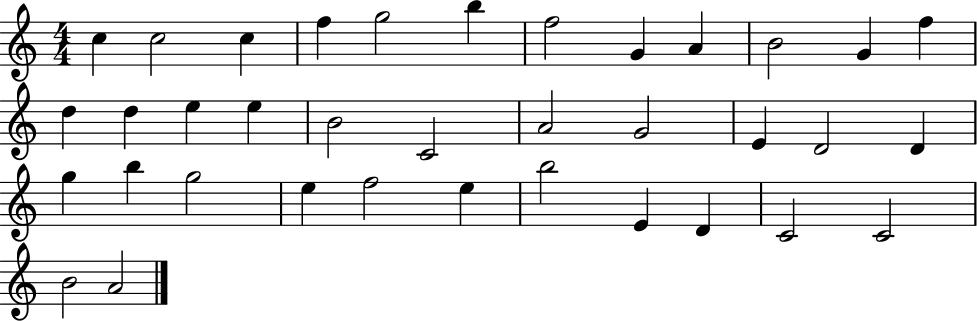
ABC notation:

X:1
T:
M:4/4
L:1/8
K:C
c2 c4 c2 | f2 g4 b2 | f4 G2 A2 | B4 G2 f2 |
d2 d2 e2 e2 | B4 C4 | A4 G4 | E2 D4 D2 |
g2 b2 g4 | e2 f4 e2 | b4 E2 D2 | C4 C4 |
B4 A4 |]